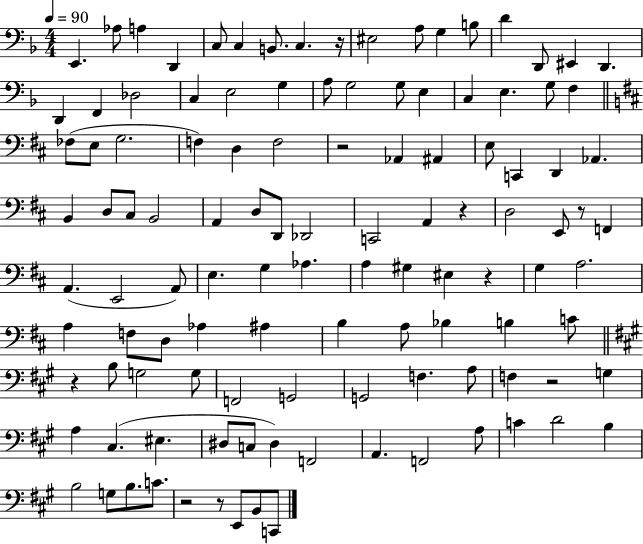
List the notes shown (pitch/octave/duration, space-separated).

E2/q. Ab3/e A3/q D2/q C3/e C3/q B2/e. C3/q. R/s E#3/h A3/e G3/q B3/e D4/q D2/e E#2/q D2/q. D2/q F2/q Db3/h C3/q E3/h G3/q A3/e G3/h G3/e E3/q C3/q E3/q. G3/e F3/q Fb3/e E3/e G3/h. F3/q D3/q F3/h R/h Ab2/q A#2/q E3/e C2/q D2/q Ab2/q. B2/q D3/e C#3/e B2/h A2/q D3/e D2/e Db2/h C2/h A2/q R/q D3/h E2/e R/e F2/q A2/q. E2/h A2/e E3/q. G3/q Ab3/q. A3/q G#3/q E#3/q R/q G3/q A3/h. A3/q F3/e D3/e Ab3/q A#3/q B3/q A3/e Bb3/q B3/q C4/e R/q B3/e G3/h G3/e F2/h G2/h G2/h F3/q. A3/e F3/q R/h G3/q A3/q C#3/q. E#3/q. D#3/e C3/e D#3/q F2/h A2/q. F2/h A3/e C4/q D4/h B3/q B3/h G3/e B3/e. C4/e. R/h R/e E2/e B2/e C2/e